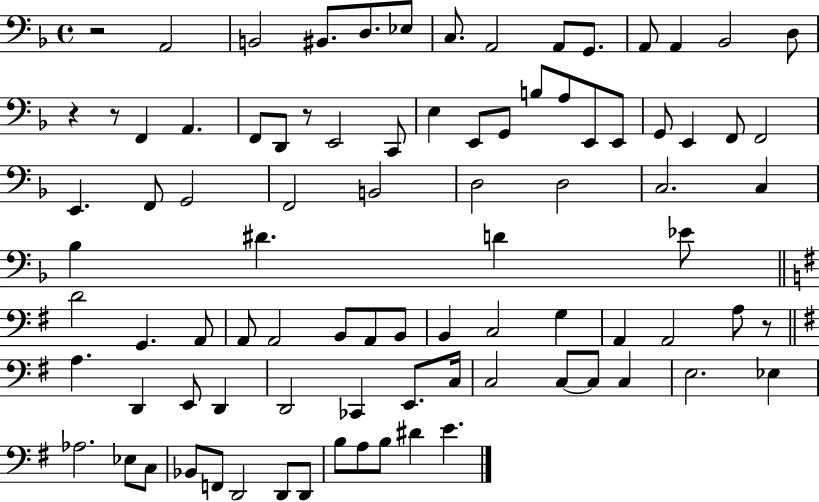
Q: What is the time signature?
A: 4/4